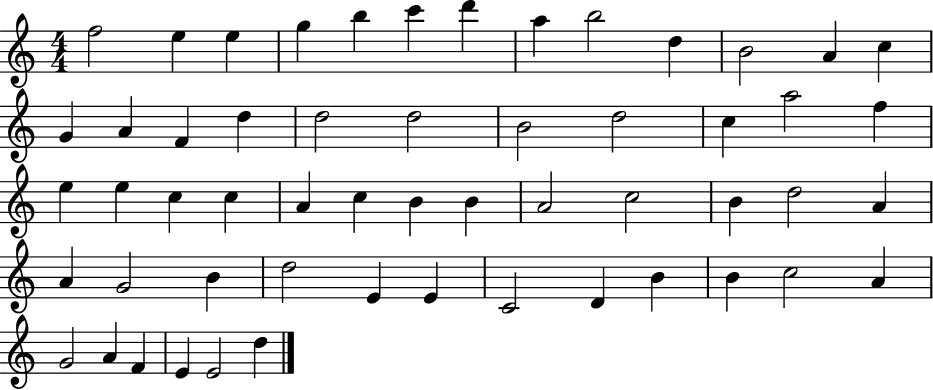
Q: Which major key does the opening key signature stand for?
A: C major